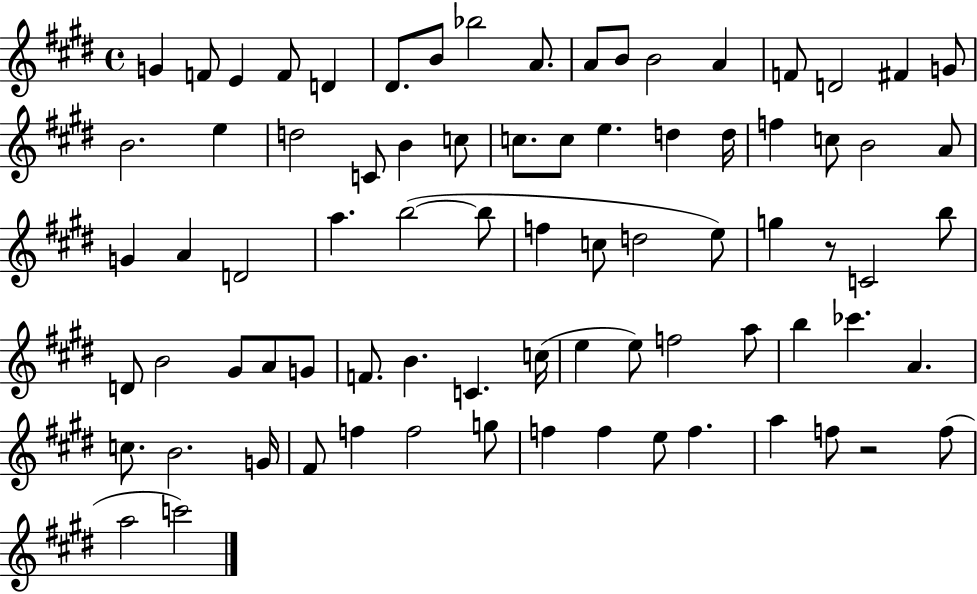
{
  \clef treble
  \time 4/4
  \defaultTimeSignature
  \key e \major
  g'4 f'8 e'4 f'8 d'4 | dis'8. b'8 bes''2 a'8. | a'8 b'8 b'2 a'4 | f'8 d'2 fis'4 g'8 | \break b'2. e''4 | d''2 c'8 b'4 c''8 | c''8. c''8 e''4. d''4 d''16 | f''4 c''8 b'2 a'8 | \break g'4 a'4 d'2 | a''4. b''2~( b''8 | f''4 c''8 d''2 e''8) | g''4 r8 c'2 b''8 | \break d'8 b'2 gis'8 a'8 g'8 | f'8. b'4. c'4. c''16( | e''4 e''8) f''2 a''8 | b''4 ces'''4. a'4. | \break c''8. b'2. g'16 | fis'8 f''4 f''2 g''8 | f''4 f''4 e''8 f''4. | a''4 f''8 r2 f''8( | \break a''2 c'''2) | \bar "|."
}